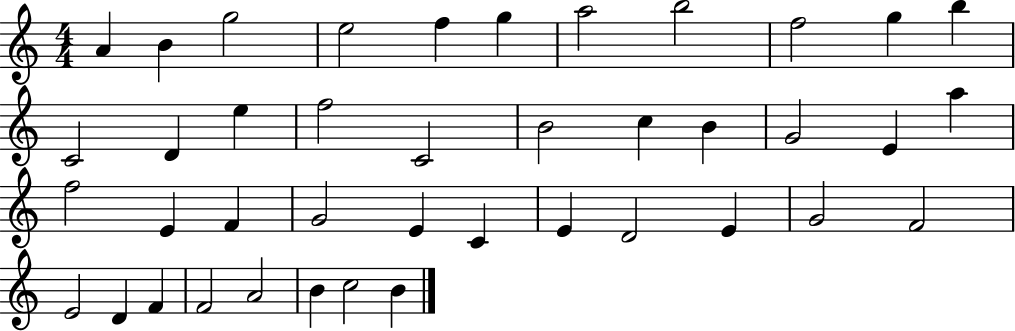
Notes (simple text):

A4/q B4/q G5/h E5/h F5/q G5/q A5/h B5/h F5/h G5/q B5/q C4/h D4/q E5/q F5/h C4/h B4/h C5/q B4/q G4/h E4/q A5/q F5/h E4/q F4/q G4/h E4/q C4/q E4/q D4/h E4/q G4/h F4/h E4/h D4/q F4/q F4/h A4/h B4/q C5/h B4/q